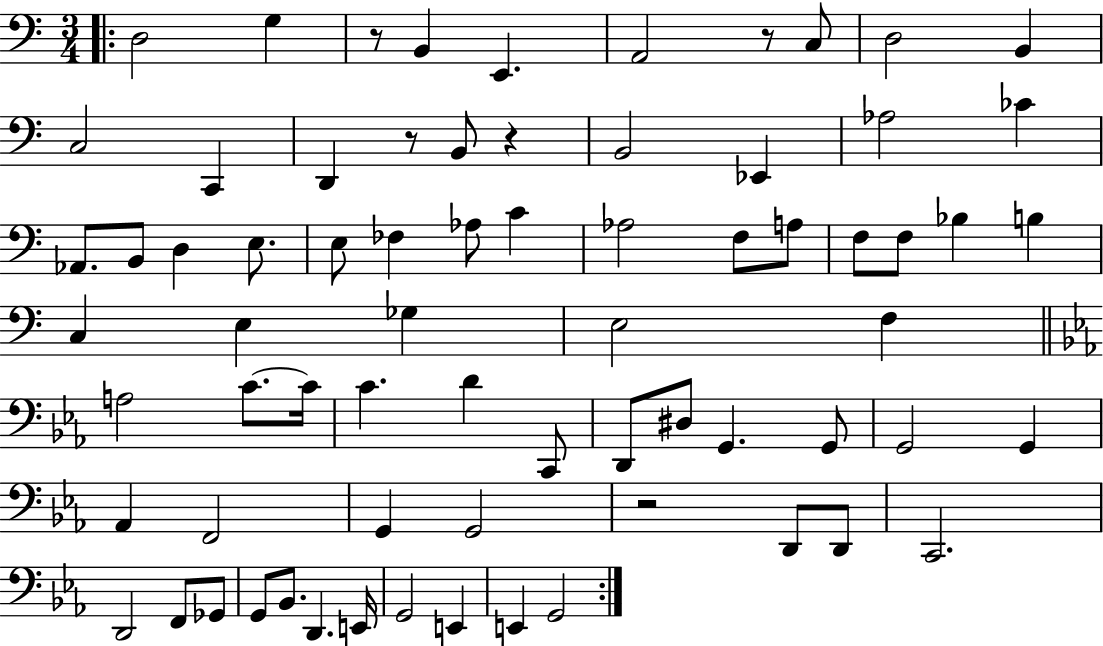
D3/h G3/q R/e B2/q E2/q. A2/h R/e C3/e D3/h B2/q C3/h C2/q D2/q R/e B2/e R/q B2/h Eb2/q Ab3/h Cb4/q Ab2/e. B2/e D3/q E3/e. E3/e Fb3/q Ab3/e C4/q Ab3/h F3/e A3/e F3/e F3/e Bb3/q B3/q C3/q E3/q Gb3/q E3/h F3/q A3/h C4/e. C4/s C4/q. D4/q C2/e D2/e D#3/e G2/q. G2/e G2/h G2/q Ab2/q F2/h G2/q G2/h R/h D2/e D2/e C2/h. D2/h F2/e Gb2/e G2/e Bb2/e. D2/q. E2/s G2/h E2/q E2/q G2/h